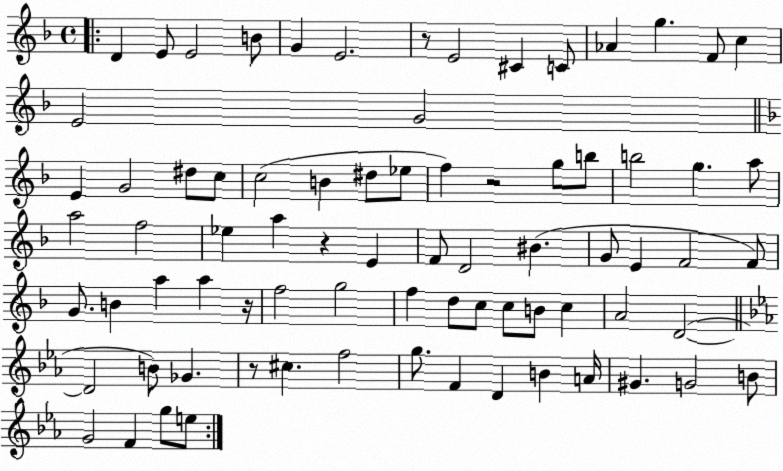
X:1
T:
M:C
L:1/8
K:F
|: D2 E E4 =B | G2 E6 | z E4 ^C2 =C | _A2 g3 F c2 |
E4 G4 ||
K:F
E2 G4 ^d c | (c4 =B2 ^d _e | f2) z4 g =b | =b4 g3 a |
a4 f4 | _e2 a2 z2 =E2 | F D4 (^B3 | G E2 F4 F) |
G3/2 =B2 a2 a2 z/2 | f4 g4 | f2 d c c =B c2 | A4 (D4- ||
K:Cm
D4 =B) _G3 | z ^c3 f4 | g3/2 F2 D2 =B2 =A/2 | ^G3 =G4 =B |
G4 F2 g =e :|